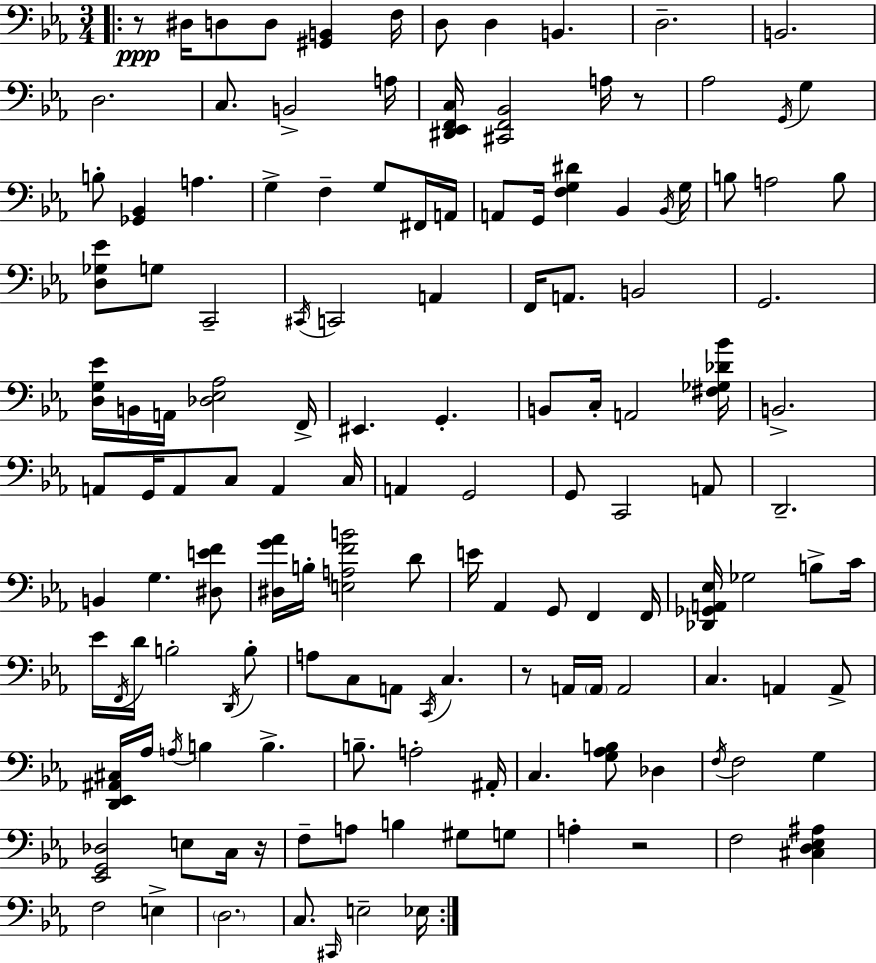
{
  \clef bass
  \numericTimeSignature
  \time 3/4
  \key ees \major
  \repeat volta 2 { \bar ".|:" r8\ppp dis16 d8 d8 <gis, b,>4 f16 | d8 d4 b,4. | d2.-- | b,2. | \break d2. | c8. b,2-> a16 | <dis, ees, f, c>16 <cis, f, bes,>2 a16 r8 | aes2 \acciaccatura { g,16 } g4 | \break b8-. <ges, bes,>4 a4. | g4-> f4-- g8 fis,16 a,16 | a,8 g,16 <f g dis'>4 bes,4 \acciaccatura { bes,16 } g16 | b8 a2 b8 | \break <d ges ees'>8 g8 c,2-- | \acciaccatura { cis,16 } c,2 a,4 | f,16 a,8. b,2 | g,2. | \break <d g ees'>16 b,16 a,16 <des ees aes>2 f,16-> | eis,4. g,4.-. | b,8 c16-. a,2 <fis ges des' bes'>16 | b,2.-> | \break a,8 g,16 a,8 c8 a,4 c16 | a,4 g,2 | g,8 c,2 a,8 | d,2.-- | \break b,4 g4. <dis e' f'>8 | <dis g' aes'>16 b16-. <e a f' b'>2 d'8 | e'16 aes,4 g,8 f,4 f,16 | <des, ges, a, ees>16 ges2 b8-> c'16 | \break ees'16 \acciaccatura { f,16 } d'16 b2-. \acciaccatura { d,16 } b8-. | a8 c8 a,8 \acciaccatura { c,16 } c4. | r8 a,16 \parenthesize a,16 a,2 | c4. a,4 a,8-> | \break <d, ees, ais, cis>16 aes16 \acciaccatura { a16 } b4 b4.-> | b8.-- a2-. ais,16-. | c4. <g aes b>8 des4 | \acciaccatura { f16 } f2 g4 | \break <ees, g, des>2 e8 c16 r16 | f8-- a8 b4 gis8 g8 | a4-. r2 | f2 <cis d ees ais>4 | \break f2 e4-> | \parenthesize d2. | c8. \grace { cis,16 } e2-- ees16 | }
}